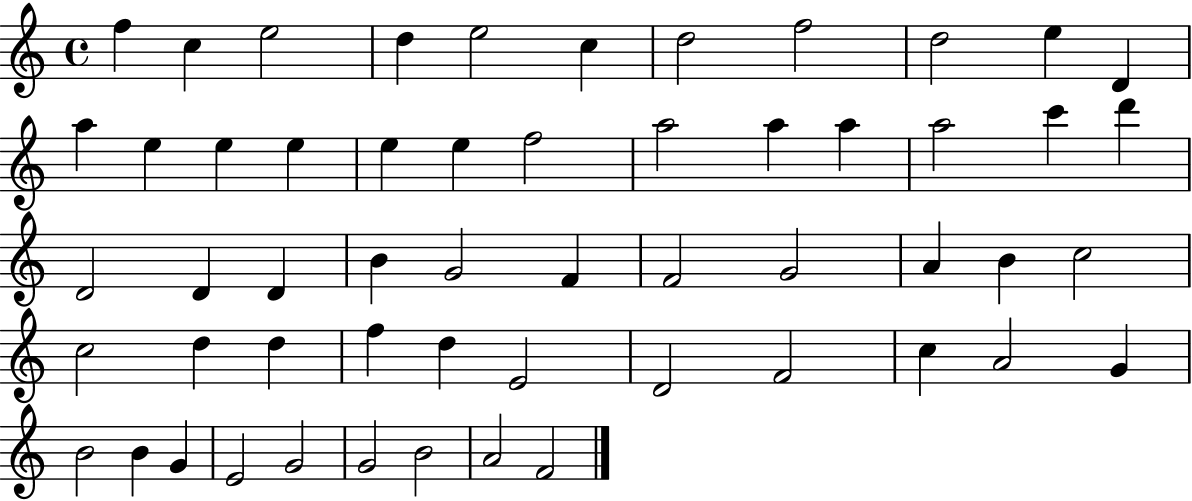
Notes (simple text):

F5/q C5/q E5/h D5/q E5/h C5/q D5/h F5/h D5/h E5/q D4/q A5/q E5/q E5/q E5/q E5/q E5/q F5/h A5/h A5/q A5/q A5/h C6/q D6/q D4/h D4/q D4/q B4/q G4/h F4/q F4/h G4/h A4/q B4/q C5/h C5/h D5/q D5/q F5/q D5/q E4/h D4/h F4/h C5/q A4/h G4/q B4/h B4/q G4/q E4/h G4/h G4/h B4/h A4/h F4/h